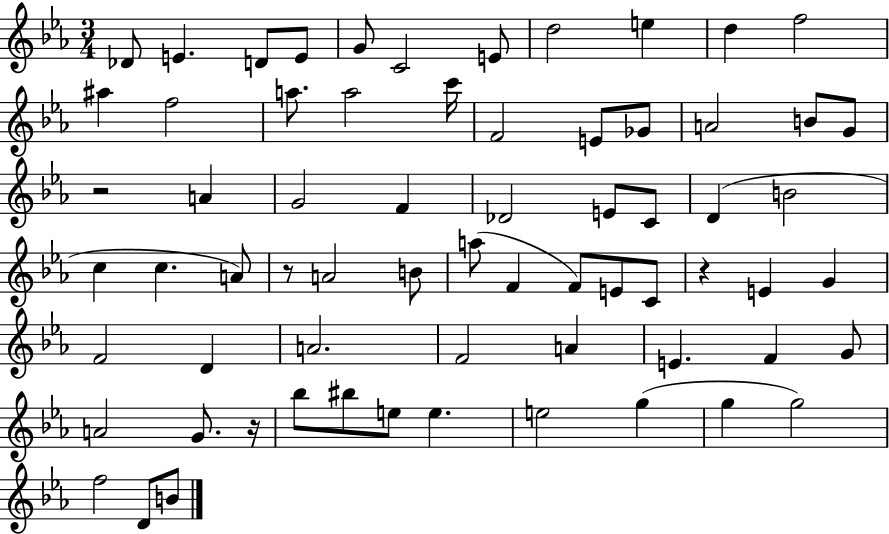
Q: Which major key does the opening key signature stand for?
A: Eb major